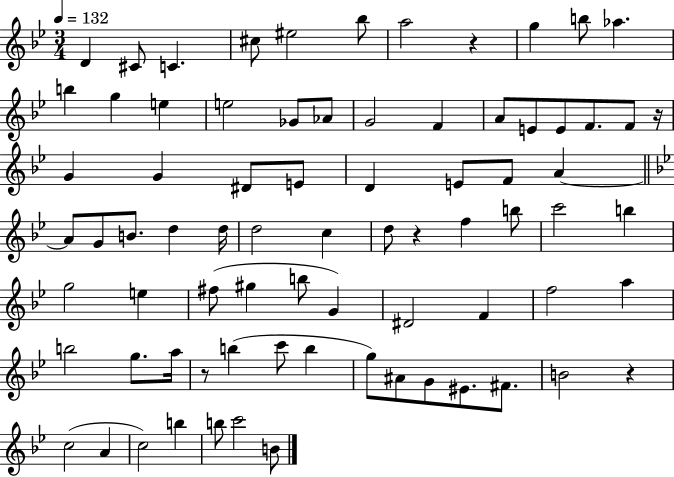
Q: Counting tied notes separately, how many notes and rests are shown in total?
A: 77